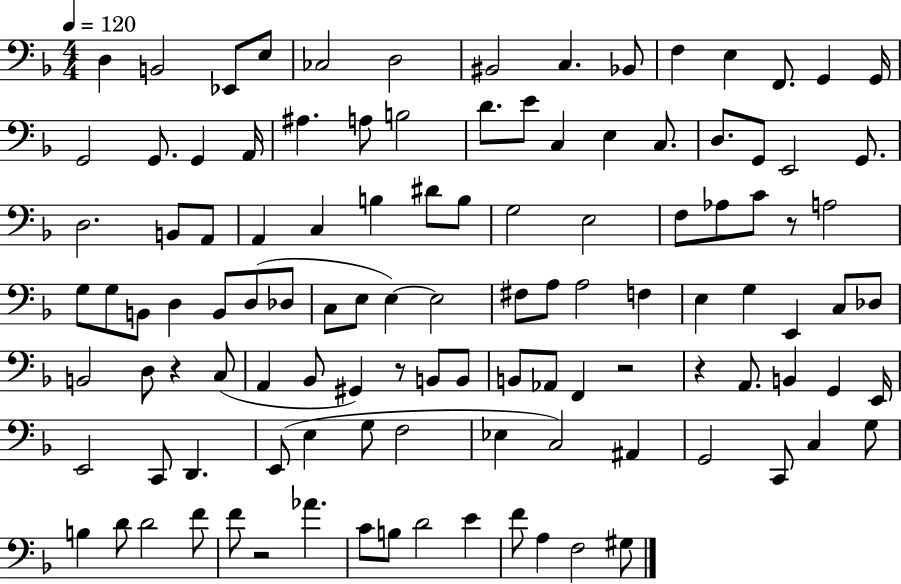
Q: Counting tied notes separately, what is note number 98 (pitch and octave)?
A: F4